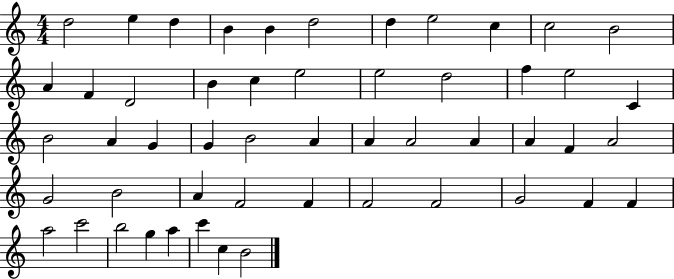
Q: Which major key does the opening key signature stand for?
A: C major